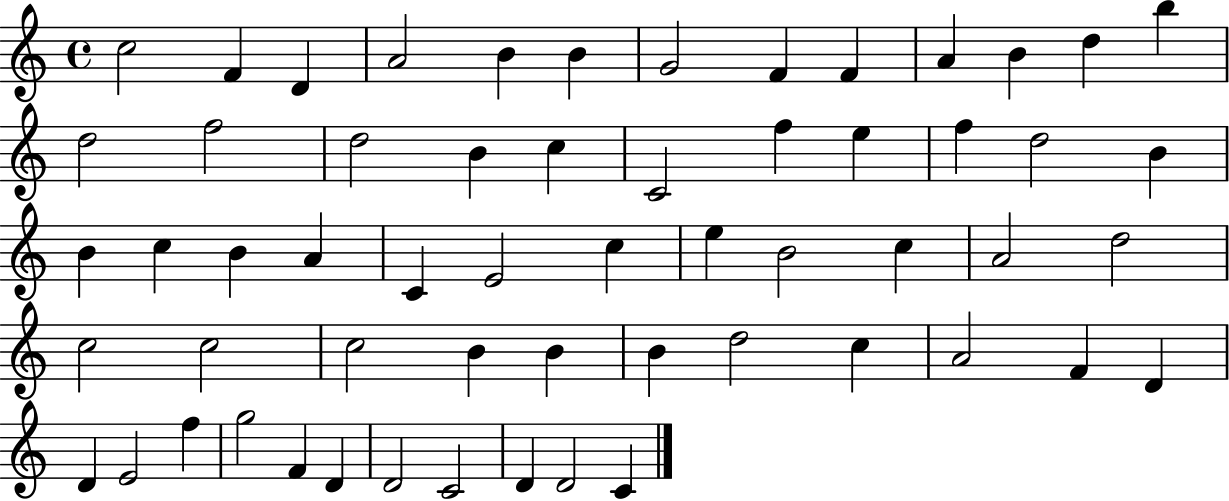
{
  \clef treble
  \time 4/4
  \defaultTimeSignature
  \key c \major
  c''2 f'4 d'4 | a'2 b'4 b'4 | g'2 f'4 f'4 | a'4 b'4 d''4 b''4 | \break d''2 f''2 | d''2 b'4 c''4 | c'2 f''4 e''4 | f''4 d''2 b'4 | \break b'4 c''4 b'4 a'4 | c'4 e'2 c''4 | e''4 b'2 c''4 | a'2 d''2 | \break c''2 c''2 | c''2 b'4 b'4 | b'4 d''2 c''4 | a'2 f'4 d'4 | \break d'4 e'2 f''4 | g''2 f'4 d'4 | d'2 c'2 | d'4 d'2 c'4 | \break \bar "|."
}